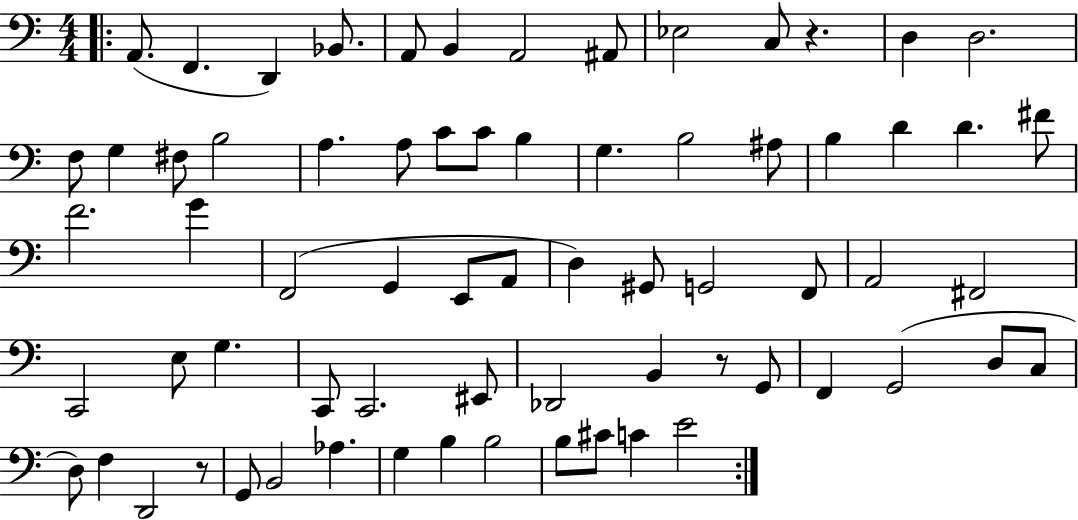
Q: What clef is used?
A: bass